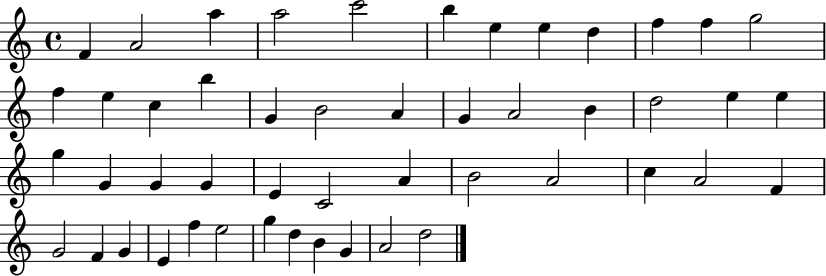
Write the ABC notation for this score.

X:1
T:
M:C
L:1/8
K:C
F2 A4 a2 | a4 c'4 | b2 e2 e2 d2 | f2 f2 g4 |
f2 e2 c2 b2 | G2 B4 A2 | G2 A4 B2 | d4 e2 e2 |
g2 G2 G2 G2 | E2 C4 A2 | B4 A4 | c2 A4 F2 |
G4 F2 G2 | E2 f2 e4 | g2 d2 B2 G2 | A4 d4 |]